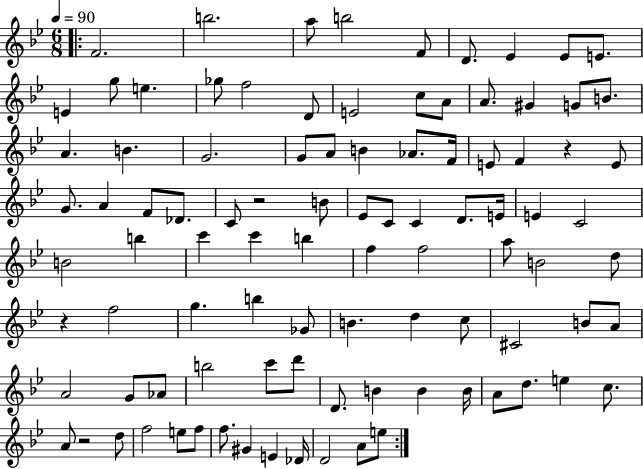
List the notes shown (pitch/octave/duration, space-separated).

F4/h. B5/h. A5/e B5/h F4/e D4/e. Eb4/q Eb4/e E4/e. E4/q G5/e E5/q. Gb5/e F5/h D4/e E4/h C5/e A4/e A4/e. G#4/q G4/e B4/e. A4/q. B4/q. G4/h. G4/e A4/e B4/q Ab4/e. F4/s E4/e F4/q R/q E4/e G4/e. A4/q F4/e Db4/e. C4/e R/h B4/e Eb4/e C4/e C4/q D4/e. E4/s E4/q C4/h B4/h B5/q C6/q C6/q B5/q F5/q F5/h A5/e B4/h D5/e R/q F5/h G5/q. B5/q Gb4/e B4/q. D5/q C5/e C#4/h B4/e A4/e A4/h G4/e Ab4/e B5/h C6/e D6/e D4/e. B4/q B4/q B4/s A4/e D5/e. E5/q C5/e. A4/e R/h D5/e F5/h E5/e F5/e F5/e. G#4/q E4/q Db4/s D4/h A4/e E5/e